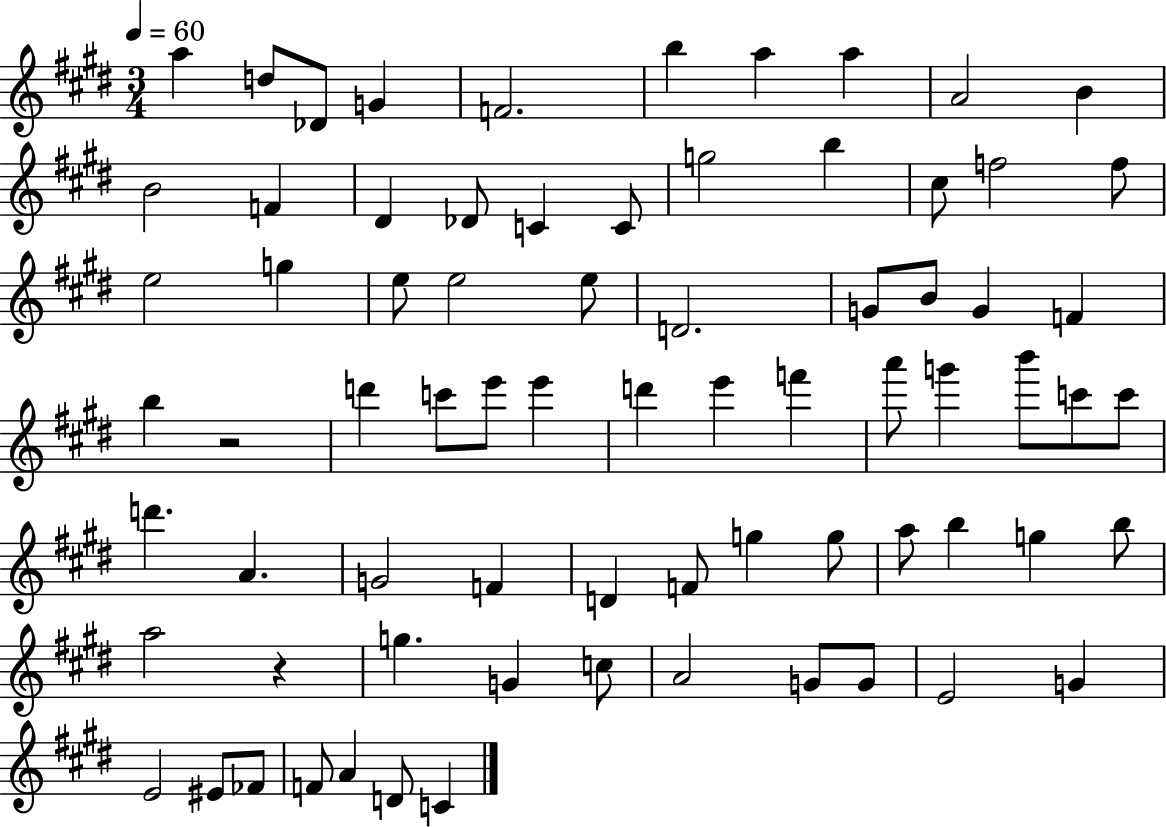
A5/q D5/e Db4/e G4/q F4/h. B5/q A5/q A5/q A4/h B4/q B4/h F4/q D#4/q Db4/e C4/q C4/e G5/h B5/q C#5/e F5/h F5/e E5/h G5/q E5/e E5/h E5/e D4/h. G4/e B4/e G4/q F4/q B5/q R/h D6/q C6/e E6/e E6/q D6/q E6/q F6/q A6/e G6/q B6/e C6/e C6/e D6/q. A4/q. G4/h F4/q D4/q F4/e G5/q G5/e A5/e B5/q G5/q B5/e A5/h R/q G5/q. G4/q C5/e A4/h G4/e G4/e E4/h G4/q E4/h E#4/e Fb4/e F4/e A4/q D4/e C4/q